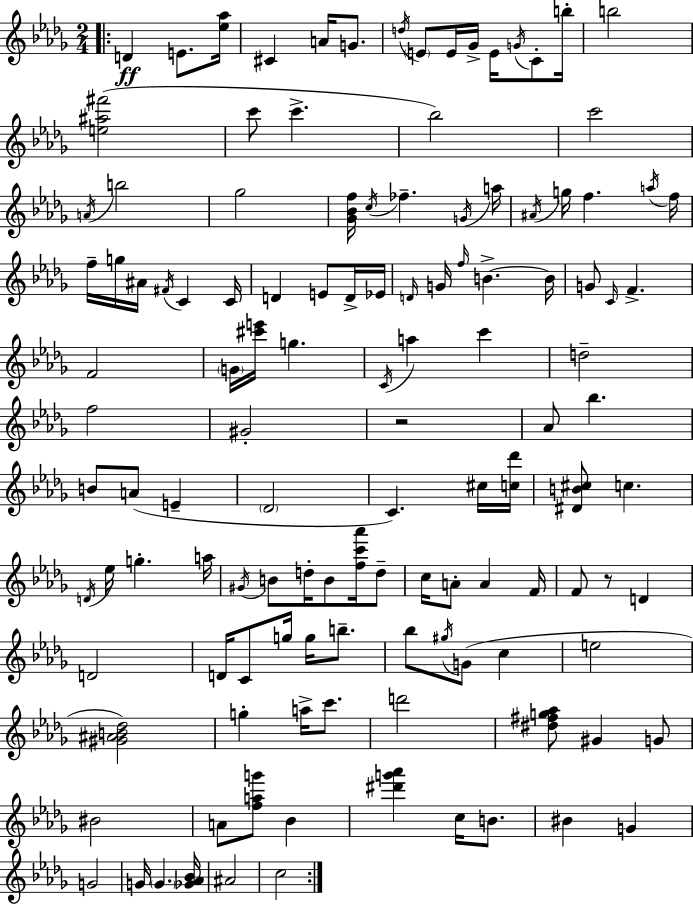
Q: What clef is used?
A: treble